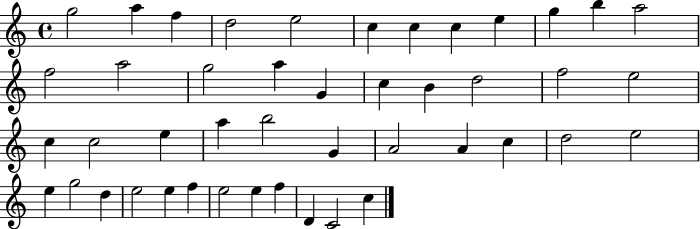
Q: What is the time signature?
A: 4/4